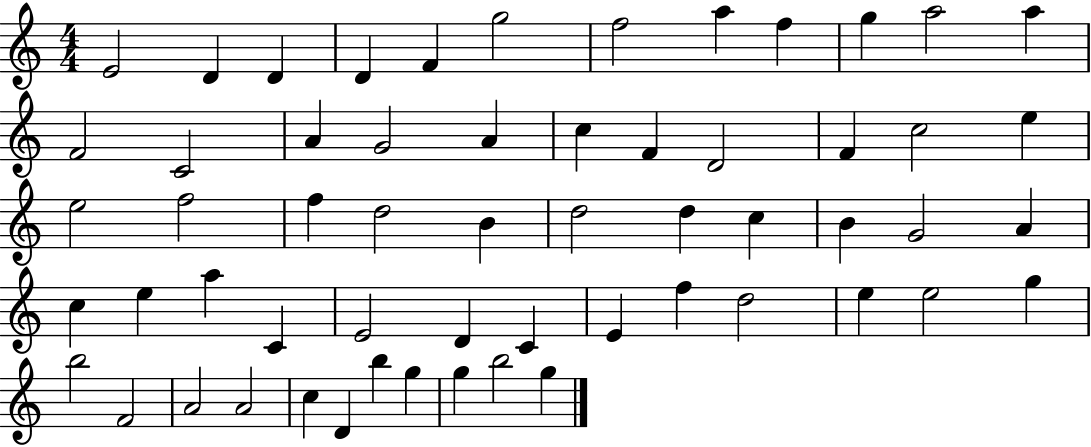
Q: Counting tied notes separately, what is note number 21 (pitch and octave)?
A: F4